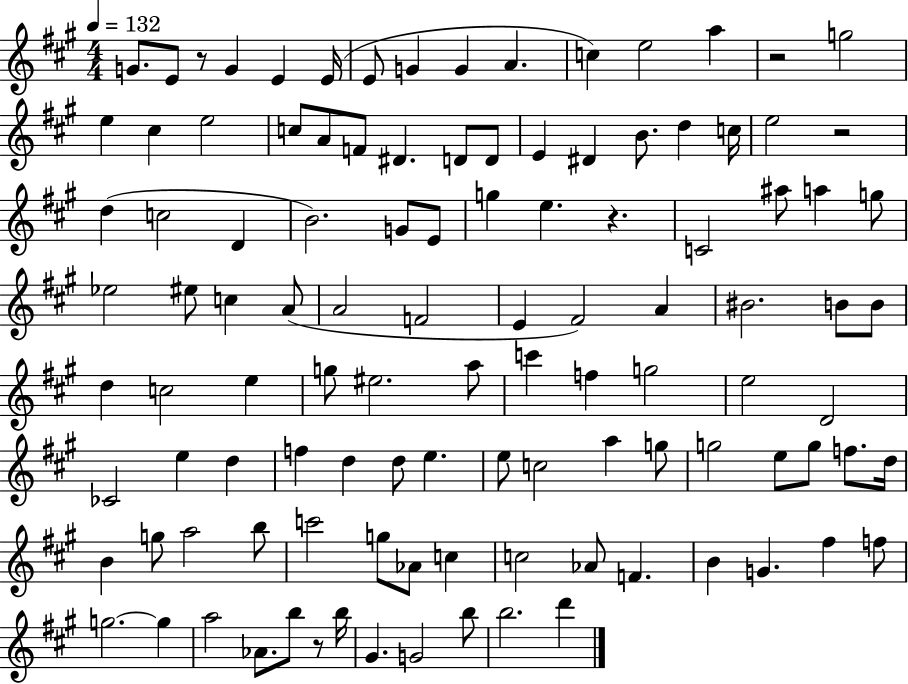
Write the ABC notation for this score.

X:1
T:
M:4/4
L:1/8
Q:1/4=132
K:A
=G3/2 E z =G2 E2 (E/2 | E =G2 =G2 A3 | =c2) e4 a2 | z4 =g4 |
e2 c2 e4 | =c A =F ^D3 =D =D | E2 ^D2 B3/2 =d2 =c/2 | e4 z4 |
(d2 =c4 D2 | B6) =G E | =g2 e3 z3 | =C4 ^a =a2 =g |
_e4 ^e =c2 (A | A4 =F4 | E2 F4) A2 | ^B6 =B =B |
d2 =c4 e2 | =g ^e6 a | =c'2 =f2 =g4 | e4 D4 |
_C4 e2 d2 | =f2 d2 d e3 | e =c4 a2 =g | =g4 e =g =f3/2 d/2 |
B2 =g a4 b | =c'4 =g _A =c2 | =c4 _A =F3 | B2 =G3 f2 =f |
=g6- =g2 | a4 _A3/2 b z b/2 | G3 =G4 b | b6 d'2 |]